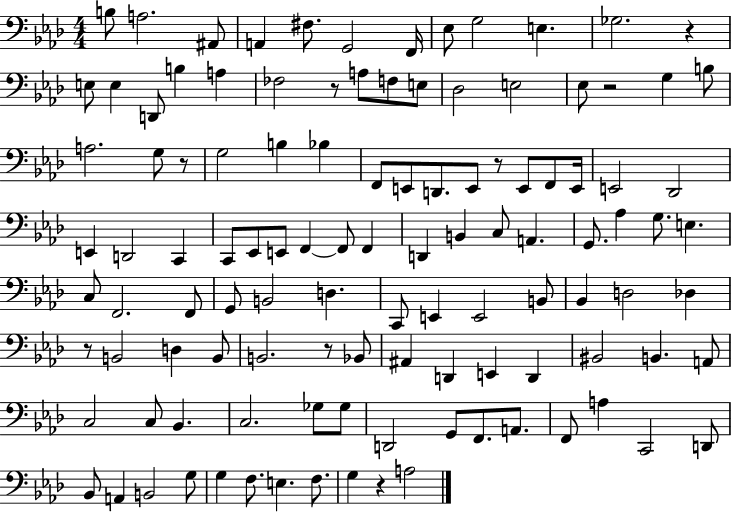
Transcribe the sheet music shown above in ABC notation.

X:1
T:
M:4/4
L:1/8
K:Ab clef=bass
=B, =A,6 ^A,, | =A,,2 ^F,3/2 G,,4 =F,,/2 | E, G,4 =E,3 | _G,6 z2 |
=E, =E,2 =D,, =B,2 =A,2 | _F,4 z =A, =F, =E, | D,4 =E,4 | E, z4 G,2 =B, |
=A,6 G, z | G,4 =B,2 _B,2 | F,, =E,, =D,,3/2 =E,, z =E,, F,, =E,,/2 | =E,,4 D,,4 |
=E,,2 =D,,4 C,,2 | C,, E,, =E,, F,,2- F,, F,,2 | =D,,2 =B,,2 C, =A,,3 | G,,3/2 A,2 G,3/2 =E,3 |
C, F,,6 F,, | G,, =B,,4 =D,3 | C,, =E,,2 =E,,4 =B,, | B,,2 =D,4 _D,2 |
z =B,,4 =D,2 =B,, | =B,,6 z _B,, | ^A,,2 =D,,2 =E,,2 =D,,2 | ^B,,4 =B,,3 =A,, |
C,4 C, B,,3 | C,6 _G, _G, | =D,,4 G,, F,,3/2 =A,,3/2 | F,, =A,2 C,,4 =D,, |
B,, =A,,2 =B,,4 G, | G,2 F,3/2 =E,3 F,3/2 | G,2 z2 =A,4 |]